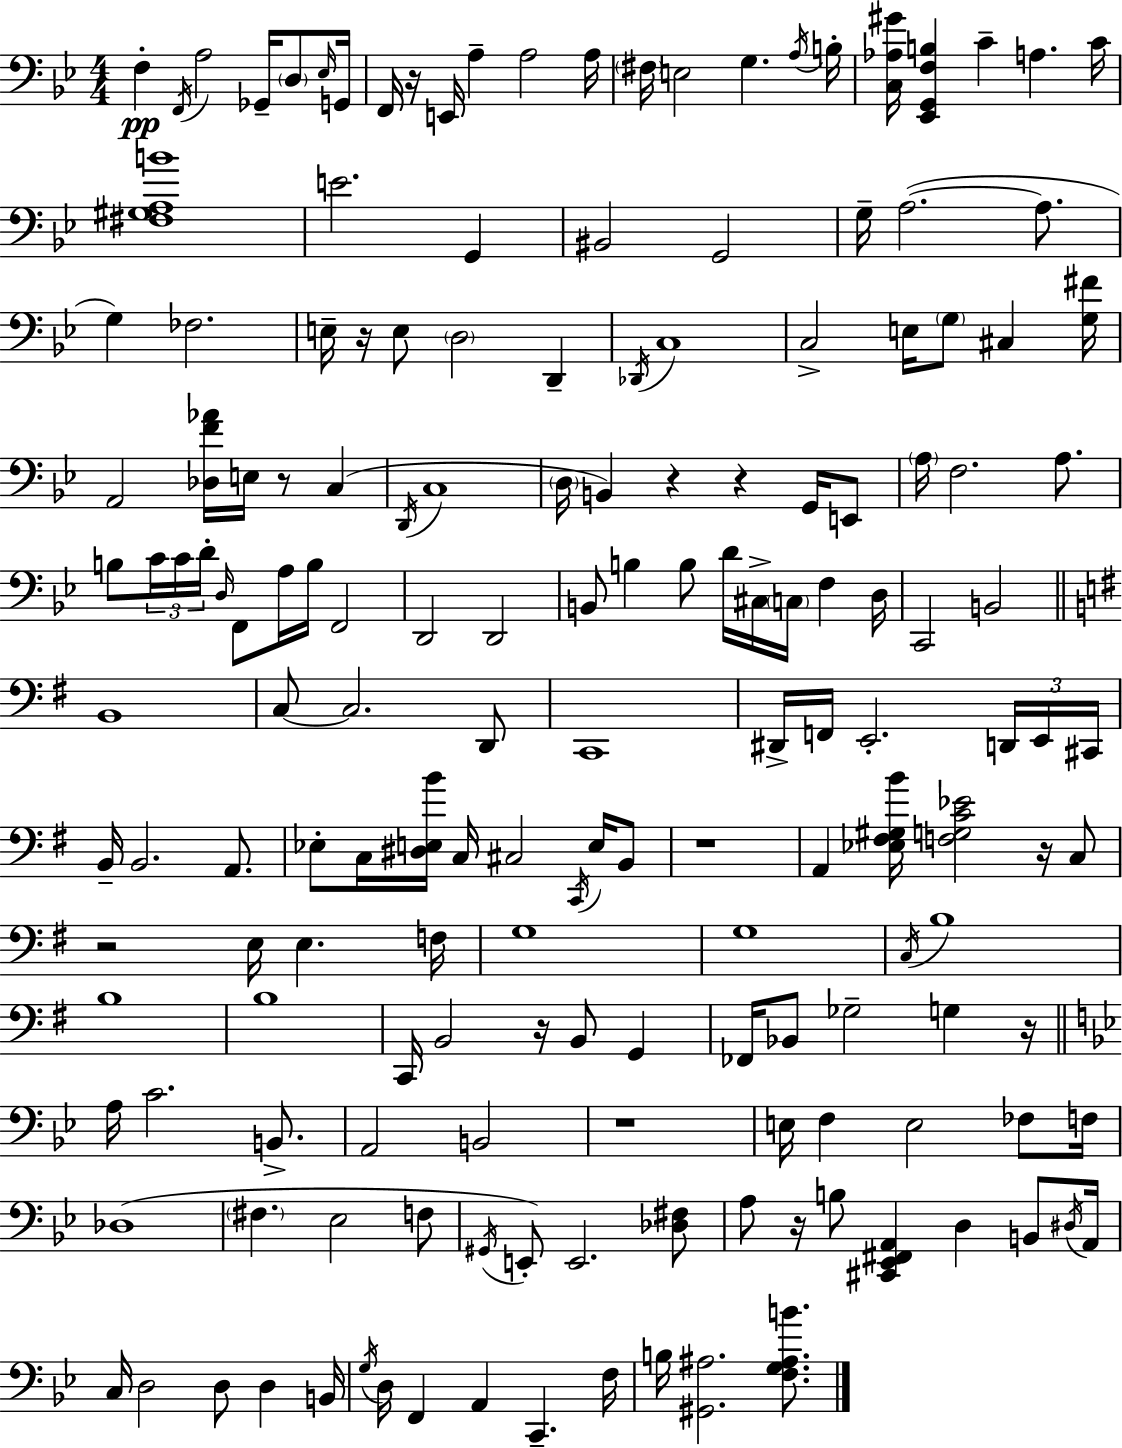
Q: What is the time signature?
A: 4/4